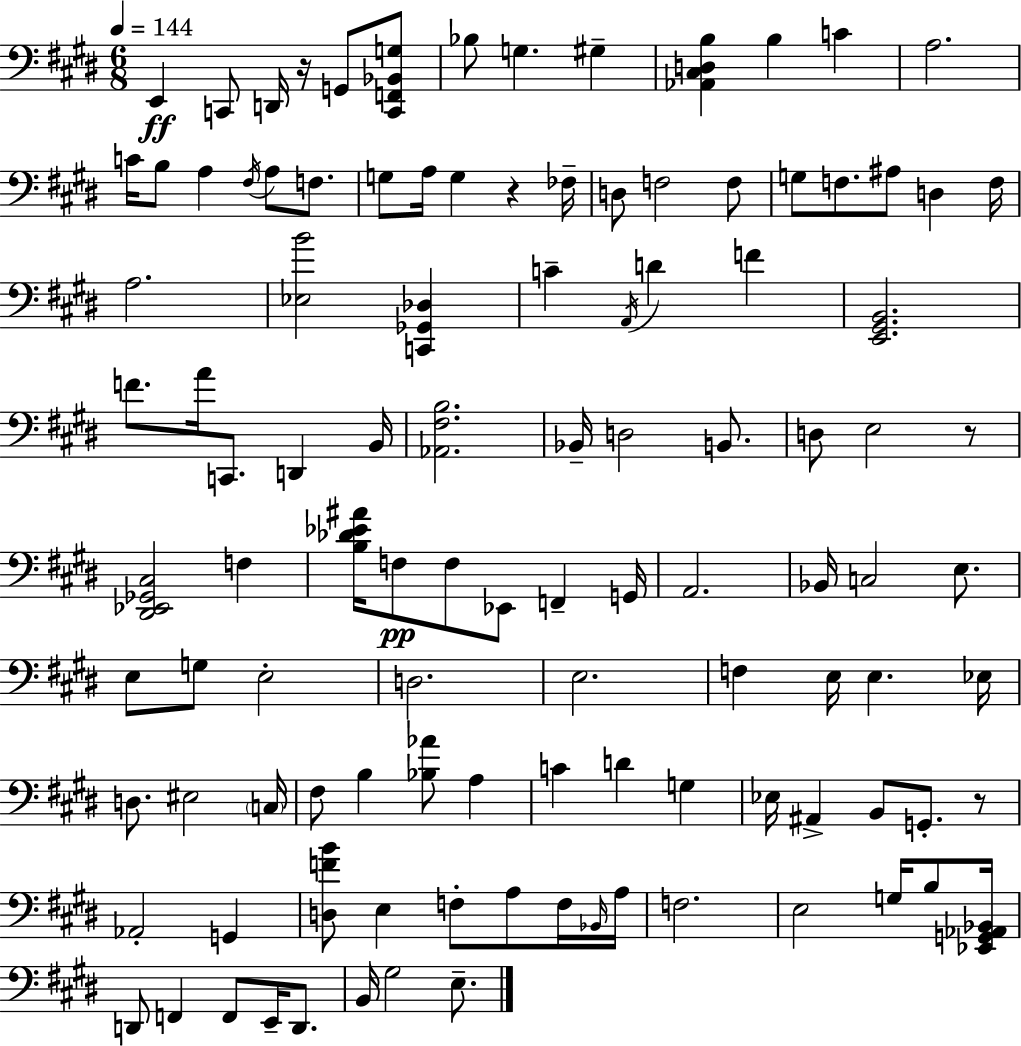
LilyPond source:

{
  \clef bass
  \numericTimeSignature
  \time 6/8
  \key e \major
  \tempo 4 = 144
  e,4\ff c,8 d,16 r16 g,8 <c, f, bes, g>8 | bes8 g4. gis4-- | <aes, cis d b>4 b4 c'4 | a2. | \break c'16 b8 a4 \acciaccatura { fis16 } a8 f8. | g8 a16 g4 r4 fes16-- | d8 f2 f8 | g8 f8. ais8 d4 f16 | \break a2. | <ees b'>2 <c, ges, des>4 | c'4-- \acciaccatura { a,16 } d'4 f'4 | <e, gis, b,>2. | \break f'8. a'16 c,8. d,4 b,16 | <aes, fis b>2. | bes,16-- d2 b,8. | d8 e2 r8 | \break <dis, ees, ges, cis>2 f4 | <b des' ees' ais'>16 f8\pp f8 ees,8 f,4-- g,16 | a,2. | bes,16 c2 e8. | \break e8 g8 e2-. | d2. | e2. | f4 e16 e4. ees16 | \break d8. eis2 \parenthesize c16 | fis8 b4 <bes aes'>8 a4 | c'4 d'4 g4 | ees16 ais,4-> b,8 g,8.-. r8 | \break aes,2-. g,4 | <d f' b'>8 e4 f8-. a8 f16 \grace { bes,16 } a16 | f2. | e2 g16 b8 <ees, g, aes, bes,>16 | \break d,8 f,4 f,8 e,16-- d,8. | b,16 gis2 e8.-- | \bar "|."
}